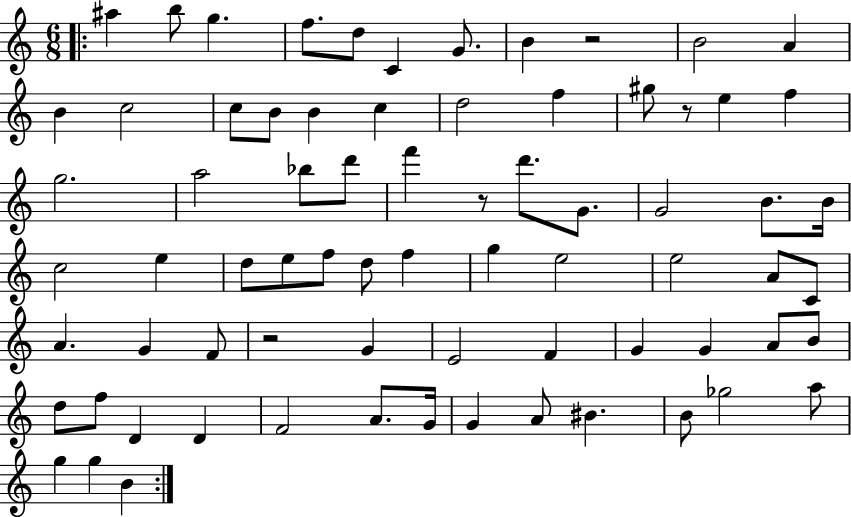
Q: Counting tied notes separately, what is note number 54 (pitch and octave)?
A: D5